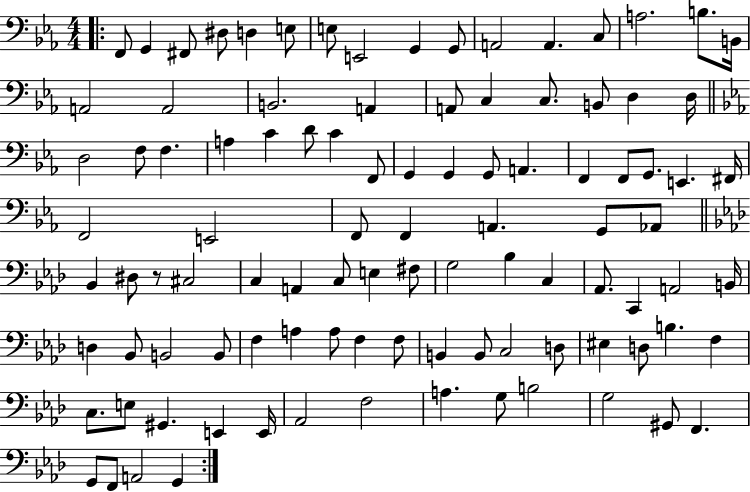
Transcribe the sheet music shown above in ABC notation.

X:1
T:
M:4/4
L:1/8
K:Eb clef=bass
|: F,, G,,2 ^F,, ^D, =D,2 =E, | =E, =E,,4 G,,2 G,, | =A,,4 =A,,3 C, | =A,6 =B,3/2 =B,,/2 |
=A,,4 =A,,4 | =B,,6 =A,,2 | =A,, C,2 C,3/2 =B,, D,2 D,/2 ||
K:Cm clef=bass
D,4 F, F,3 | =A,2 C2 D C2 F,, | G,,2 G,,2 G,, =A,,3 | F,,2 F,, G,,3/2 =E,,3 ^F,,/2 |
F,,4 =E,,4 | F,, F,,2 =A,,3 G,, _A,, ||
K:Fm clef=bass
B,,2 ^D, z ^C,4 | C,2 =A,,2 C, =E,2 ^F, | G,4 B,2 C,2 | A,,3/2 C,,2 =A,,4 =B,,/2 |
=D,2 B,, =B,,4 =B,, | F,2 =A,2 =A, F,2 F, | =B,,2 =B,, C,4 =D, | ^E,2 =D, =B,3 F,2 |
C,3/2 =E, ^G,,3 =E,,2 =E,,/2 | A,,4 F,4 | =A,3 G, =B,4 | G,4 ^G,, F,,3 |
G,, F,, =A,,4 G,,2 :|